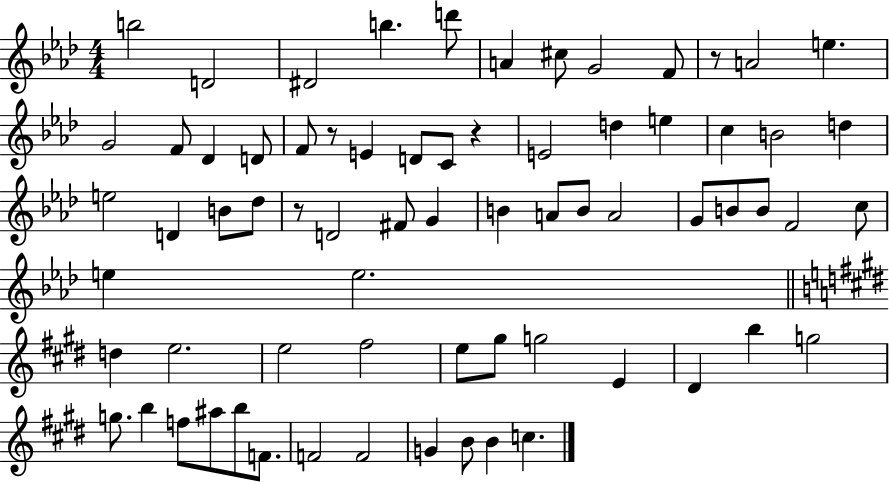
X:1
T:
M:4/4
L:1/8
K:Ab
=b4 =D4 | ^D4 =b3 =d' | =A2 ^c G4 F | z =A4 =e3 |
G4 F D2 =D | F z =E2 =D C z2 | =E4 =d2 =e2 | c2 =B4 =d2 |
=e4 =D2 =B _d | z =D4 ^F G2 | =B2 =A =B =A4 | G =B =B F4 c |
=e2 =e6 ||
K:E
=d2 e6 | e4 f4 | e g =g4 E2 | D2 b2 =g4 |
=g3/2 b2 =f ^a b =F3/2 | =F4 =F4 | =G2 B B2 =c3 |]